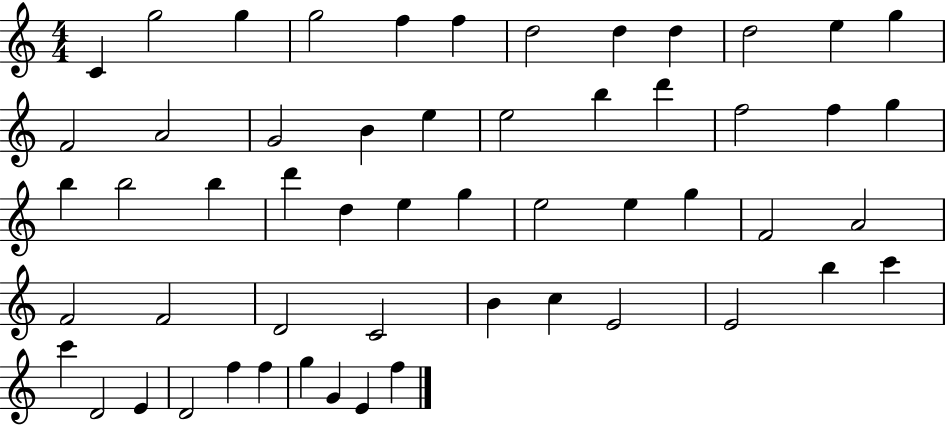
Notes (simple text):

C4/q G5/h G5/q G5/h F5/q F5/q D5/h D5/q D5/q D5/h E5/q G5/q F4/h A4/h G4/h B4/q E5/q E5/h B5/q D6/q F5/h F5/q G5/q B5/q B5/h B5/q D6/q D5/q E5/q G5/q E5/h E5/q G5/q F4/h A4/h F4/h F4/h D4/h C4/h B4/q C5/q E4/h E4/h B5/q C6/q C6/q D4/h E4/q D4/h F5/q F5/q G5/q G4/q E4/q F5/q